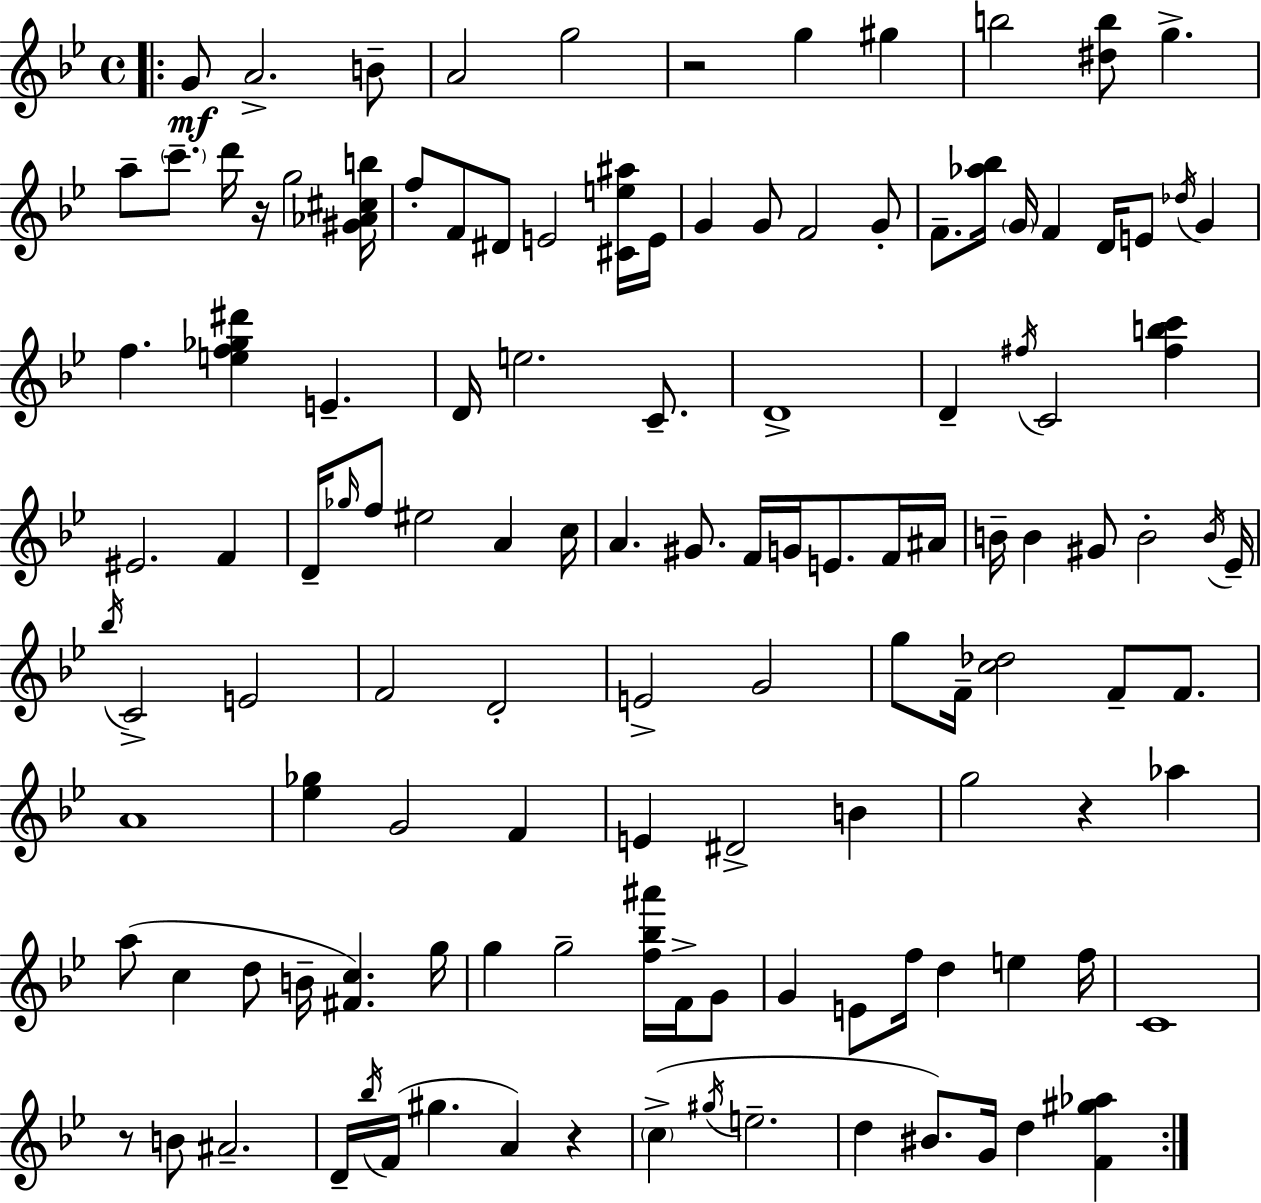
G4/e A4/h. B4/e A4/h G5/h R/h G5/q G#5/q B5/h [D#5,B5]/e G5/q. A5/e C6/e. D6/s R/s G5/h [G#4,Ab4,C#5,B5]/s F5/e F4/e D#4/e E4/h [C#4,E5,A#5]/s E4/s G4/q G4/e F4/h G4/e F4/e. [Ab5,Bb5]/s G4/s F4/q D4/s E4/e {Db5/s} G4/q F5/q. [E5,F5,Gb5,D#6]/q E4/q. D4/s E5/h. C4/e. D4/w D4/q {F#5/s} C4/h [F#5,B5,C6]/q E#4/h. F4/q D4/s {Gb5/s} F5/e E#5/h A4/q C5/s A4/q. G#4/e. F4/s G4/s E4/e. F4/s A#4/s B4/s B4/q G#4/e B4/h {B4/s} Eb4/s {Bb5/s} C4/h E4/h F4/h D4/h E4/h G4/h G5/e F4/s [C5,Db5]/h F4/e F4/e. A4/w [Eb5,Gb5]/q G4/h F4/q E4/q D#4/h B4/q G5/h R/q Ab5/q A5/e C5/q D5/e B4/s [F#4,C5]/q. G5/s G5/q G5/h [F5,Bb5,A#6]/s F4/s G4/e G4/q E4/e F5/s D5/q E5/q F5/s C4/w R/e B4/e A#4/h. D4/s {Bb5/s} F4/s G#5/q. A4/q R/q C5/q {G#5/s} E5/h. D5/q B#4/e. G4/s D5/q [F4,G#5,Ab5]/q